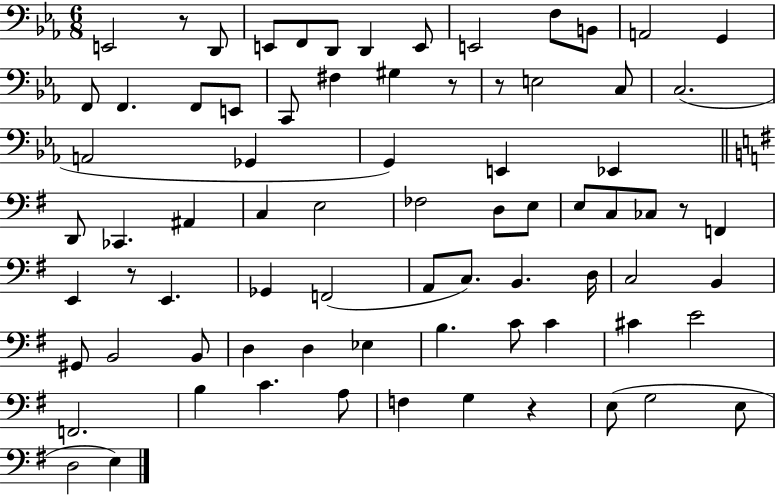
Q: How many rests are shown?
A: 6